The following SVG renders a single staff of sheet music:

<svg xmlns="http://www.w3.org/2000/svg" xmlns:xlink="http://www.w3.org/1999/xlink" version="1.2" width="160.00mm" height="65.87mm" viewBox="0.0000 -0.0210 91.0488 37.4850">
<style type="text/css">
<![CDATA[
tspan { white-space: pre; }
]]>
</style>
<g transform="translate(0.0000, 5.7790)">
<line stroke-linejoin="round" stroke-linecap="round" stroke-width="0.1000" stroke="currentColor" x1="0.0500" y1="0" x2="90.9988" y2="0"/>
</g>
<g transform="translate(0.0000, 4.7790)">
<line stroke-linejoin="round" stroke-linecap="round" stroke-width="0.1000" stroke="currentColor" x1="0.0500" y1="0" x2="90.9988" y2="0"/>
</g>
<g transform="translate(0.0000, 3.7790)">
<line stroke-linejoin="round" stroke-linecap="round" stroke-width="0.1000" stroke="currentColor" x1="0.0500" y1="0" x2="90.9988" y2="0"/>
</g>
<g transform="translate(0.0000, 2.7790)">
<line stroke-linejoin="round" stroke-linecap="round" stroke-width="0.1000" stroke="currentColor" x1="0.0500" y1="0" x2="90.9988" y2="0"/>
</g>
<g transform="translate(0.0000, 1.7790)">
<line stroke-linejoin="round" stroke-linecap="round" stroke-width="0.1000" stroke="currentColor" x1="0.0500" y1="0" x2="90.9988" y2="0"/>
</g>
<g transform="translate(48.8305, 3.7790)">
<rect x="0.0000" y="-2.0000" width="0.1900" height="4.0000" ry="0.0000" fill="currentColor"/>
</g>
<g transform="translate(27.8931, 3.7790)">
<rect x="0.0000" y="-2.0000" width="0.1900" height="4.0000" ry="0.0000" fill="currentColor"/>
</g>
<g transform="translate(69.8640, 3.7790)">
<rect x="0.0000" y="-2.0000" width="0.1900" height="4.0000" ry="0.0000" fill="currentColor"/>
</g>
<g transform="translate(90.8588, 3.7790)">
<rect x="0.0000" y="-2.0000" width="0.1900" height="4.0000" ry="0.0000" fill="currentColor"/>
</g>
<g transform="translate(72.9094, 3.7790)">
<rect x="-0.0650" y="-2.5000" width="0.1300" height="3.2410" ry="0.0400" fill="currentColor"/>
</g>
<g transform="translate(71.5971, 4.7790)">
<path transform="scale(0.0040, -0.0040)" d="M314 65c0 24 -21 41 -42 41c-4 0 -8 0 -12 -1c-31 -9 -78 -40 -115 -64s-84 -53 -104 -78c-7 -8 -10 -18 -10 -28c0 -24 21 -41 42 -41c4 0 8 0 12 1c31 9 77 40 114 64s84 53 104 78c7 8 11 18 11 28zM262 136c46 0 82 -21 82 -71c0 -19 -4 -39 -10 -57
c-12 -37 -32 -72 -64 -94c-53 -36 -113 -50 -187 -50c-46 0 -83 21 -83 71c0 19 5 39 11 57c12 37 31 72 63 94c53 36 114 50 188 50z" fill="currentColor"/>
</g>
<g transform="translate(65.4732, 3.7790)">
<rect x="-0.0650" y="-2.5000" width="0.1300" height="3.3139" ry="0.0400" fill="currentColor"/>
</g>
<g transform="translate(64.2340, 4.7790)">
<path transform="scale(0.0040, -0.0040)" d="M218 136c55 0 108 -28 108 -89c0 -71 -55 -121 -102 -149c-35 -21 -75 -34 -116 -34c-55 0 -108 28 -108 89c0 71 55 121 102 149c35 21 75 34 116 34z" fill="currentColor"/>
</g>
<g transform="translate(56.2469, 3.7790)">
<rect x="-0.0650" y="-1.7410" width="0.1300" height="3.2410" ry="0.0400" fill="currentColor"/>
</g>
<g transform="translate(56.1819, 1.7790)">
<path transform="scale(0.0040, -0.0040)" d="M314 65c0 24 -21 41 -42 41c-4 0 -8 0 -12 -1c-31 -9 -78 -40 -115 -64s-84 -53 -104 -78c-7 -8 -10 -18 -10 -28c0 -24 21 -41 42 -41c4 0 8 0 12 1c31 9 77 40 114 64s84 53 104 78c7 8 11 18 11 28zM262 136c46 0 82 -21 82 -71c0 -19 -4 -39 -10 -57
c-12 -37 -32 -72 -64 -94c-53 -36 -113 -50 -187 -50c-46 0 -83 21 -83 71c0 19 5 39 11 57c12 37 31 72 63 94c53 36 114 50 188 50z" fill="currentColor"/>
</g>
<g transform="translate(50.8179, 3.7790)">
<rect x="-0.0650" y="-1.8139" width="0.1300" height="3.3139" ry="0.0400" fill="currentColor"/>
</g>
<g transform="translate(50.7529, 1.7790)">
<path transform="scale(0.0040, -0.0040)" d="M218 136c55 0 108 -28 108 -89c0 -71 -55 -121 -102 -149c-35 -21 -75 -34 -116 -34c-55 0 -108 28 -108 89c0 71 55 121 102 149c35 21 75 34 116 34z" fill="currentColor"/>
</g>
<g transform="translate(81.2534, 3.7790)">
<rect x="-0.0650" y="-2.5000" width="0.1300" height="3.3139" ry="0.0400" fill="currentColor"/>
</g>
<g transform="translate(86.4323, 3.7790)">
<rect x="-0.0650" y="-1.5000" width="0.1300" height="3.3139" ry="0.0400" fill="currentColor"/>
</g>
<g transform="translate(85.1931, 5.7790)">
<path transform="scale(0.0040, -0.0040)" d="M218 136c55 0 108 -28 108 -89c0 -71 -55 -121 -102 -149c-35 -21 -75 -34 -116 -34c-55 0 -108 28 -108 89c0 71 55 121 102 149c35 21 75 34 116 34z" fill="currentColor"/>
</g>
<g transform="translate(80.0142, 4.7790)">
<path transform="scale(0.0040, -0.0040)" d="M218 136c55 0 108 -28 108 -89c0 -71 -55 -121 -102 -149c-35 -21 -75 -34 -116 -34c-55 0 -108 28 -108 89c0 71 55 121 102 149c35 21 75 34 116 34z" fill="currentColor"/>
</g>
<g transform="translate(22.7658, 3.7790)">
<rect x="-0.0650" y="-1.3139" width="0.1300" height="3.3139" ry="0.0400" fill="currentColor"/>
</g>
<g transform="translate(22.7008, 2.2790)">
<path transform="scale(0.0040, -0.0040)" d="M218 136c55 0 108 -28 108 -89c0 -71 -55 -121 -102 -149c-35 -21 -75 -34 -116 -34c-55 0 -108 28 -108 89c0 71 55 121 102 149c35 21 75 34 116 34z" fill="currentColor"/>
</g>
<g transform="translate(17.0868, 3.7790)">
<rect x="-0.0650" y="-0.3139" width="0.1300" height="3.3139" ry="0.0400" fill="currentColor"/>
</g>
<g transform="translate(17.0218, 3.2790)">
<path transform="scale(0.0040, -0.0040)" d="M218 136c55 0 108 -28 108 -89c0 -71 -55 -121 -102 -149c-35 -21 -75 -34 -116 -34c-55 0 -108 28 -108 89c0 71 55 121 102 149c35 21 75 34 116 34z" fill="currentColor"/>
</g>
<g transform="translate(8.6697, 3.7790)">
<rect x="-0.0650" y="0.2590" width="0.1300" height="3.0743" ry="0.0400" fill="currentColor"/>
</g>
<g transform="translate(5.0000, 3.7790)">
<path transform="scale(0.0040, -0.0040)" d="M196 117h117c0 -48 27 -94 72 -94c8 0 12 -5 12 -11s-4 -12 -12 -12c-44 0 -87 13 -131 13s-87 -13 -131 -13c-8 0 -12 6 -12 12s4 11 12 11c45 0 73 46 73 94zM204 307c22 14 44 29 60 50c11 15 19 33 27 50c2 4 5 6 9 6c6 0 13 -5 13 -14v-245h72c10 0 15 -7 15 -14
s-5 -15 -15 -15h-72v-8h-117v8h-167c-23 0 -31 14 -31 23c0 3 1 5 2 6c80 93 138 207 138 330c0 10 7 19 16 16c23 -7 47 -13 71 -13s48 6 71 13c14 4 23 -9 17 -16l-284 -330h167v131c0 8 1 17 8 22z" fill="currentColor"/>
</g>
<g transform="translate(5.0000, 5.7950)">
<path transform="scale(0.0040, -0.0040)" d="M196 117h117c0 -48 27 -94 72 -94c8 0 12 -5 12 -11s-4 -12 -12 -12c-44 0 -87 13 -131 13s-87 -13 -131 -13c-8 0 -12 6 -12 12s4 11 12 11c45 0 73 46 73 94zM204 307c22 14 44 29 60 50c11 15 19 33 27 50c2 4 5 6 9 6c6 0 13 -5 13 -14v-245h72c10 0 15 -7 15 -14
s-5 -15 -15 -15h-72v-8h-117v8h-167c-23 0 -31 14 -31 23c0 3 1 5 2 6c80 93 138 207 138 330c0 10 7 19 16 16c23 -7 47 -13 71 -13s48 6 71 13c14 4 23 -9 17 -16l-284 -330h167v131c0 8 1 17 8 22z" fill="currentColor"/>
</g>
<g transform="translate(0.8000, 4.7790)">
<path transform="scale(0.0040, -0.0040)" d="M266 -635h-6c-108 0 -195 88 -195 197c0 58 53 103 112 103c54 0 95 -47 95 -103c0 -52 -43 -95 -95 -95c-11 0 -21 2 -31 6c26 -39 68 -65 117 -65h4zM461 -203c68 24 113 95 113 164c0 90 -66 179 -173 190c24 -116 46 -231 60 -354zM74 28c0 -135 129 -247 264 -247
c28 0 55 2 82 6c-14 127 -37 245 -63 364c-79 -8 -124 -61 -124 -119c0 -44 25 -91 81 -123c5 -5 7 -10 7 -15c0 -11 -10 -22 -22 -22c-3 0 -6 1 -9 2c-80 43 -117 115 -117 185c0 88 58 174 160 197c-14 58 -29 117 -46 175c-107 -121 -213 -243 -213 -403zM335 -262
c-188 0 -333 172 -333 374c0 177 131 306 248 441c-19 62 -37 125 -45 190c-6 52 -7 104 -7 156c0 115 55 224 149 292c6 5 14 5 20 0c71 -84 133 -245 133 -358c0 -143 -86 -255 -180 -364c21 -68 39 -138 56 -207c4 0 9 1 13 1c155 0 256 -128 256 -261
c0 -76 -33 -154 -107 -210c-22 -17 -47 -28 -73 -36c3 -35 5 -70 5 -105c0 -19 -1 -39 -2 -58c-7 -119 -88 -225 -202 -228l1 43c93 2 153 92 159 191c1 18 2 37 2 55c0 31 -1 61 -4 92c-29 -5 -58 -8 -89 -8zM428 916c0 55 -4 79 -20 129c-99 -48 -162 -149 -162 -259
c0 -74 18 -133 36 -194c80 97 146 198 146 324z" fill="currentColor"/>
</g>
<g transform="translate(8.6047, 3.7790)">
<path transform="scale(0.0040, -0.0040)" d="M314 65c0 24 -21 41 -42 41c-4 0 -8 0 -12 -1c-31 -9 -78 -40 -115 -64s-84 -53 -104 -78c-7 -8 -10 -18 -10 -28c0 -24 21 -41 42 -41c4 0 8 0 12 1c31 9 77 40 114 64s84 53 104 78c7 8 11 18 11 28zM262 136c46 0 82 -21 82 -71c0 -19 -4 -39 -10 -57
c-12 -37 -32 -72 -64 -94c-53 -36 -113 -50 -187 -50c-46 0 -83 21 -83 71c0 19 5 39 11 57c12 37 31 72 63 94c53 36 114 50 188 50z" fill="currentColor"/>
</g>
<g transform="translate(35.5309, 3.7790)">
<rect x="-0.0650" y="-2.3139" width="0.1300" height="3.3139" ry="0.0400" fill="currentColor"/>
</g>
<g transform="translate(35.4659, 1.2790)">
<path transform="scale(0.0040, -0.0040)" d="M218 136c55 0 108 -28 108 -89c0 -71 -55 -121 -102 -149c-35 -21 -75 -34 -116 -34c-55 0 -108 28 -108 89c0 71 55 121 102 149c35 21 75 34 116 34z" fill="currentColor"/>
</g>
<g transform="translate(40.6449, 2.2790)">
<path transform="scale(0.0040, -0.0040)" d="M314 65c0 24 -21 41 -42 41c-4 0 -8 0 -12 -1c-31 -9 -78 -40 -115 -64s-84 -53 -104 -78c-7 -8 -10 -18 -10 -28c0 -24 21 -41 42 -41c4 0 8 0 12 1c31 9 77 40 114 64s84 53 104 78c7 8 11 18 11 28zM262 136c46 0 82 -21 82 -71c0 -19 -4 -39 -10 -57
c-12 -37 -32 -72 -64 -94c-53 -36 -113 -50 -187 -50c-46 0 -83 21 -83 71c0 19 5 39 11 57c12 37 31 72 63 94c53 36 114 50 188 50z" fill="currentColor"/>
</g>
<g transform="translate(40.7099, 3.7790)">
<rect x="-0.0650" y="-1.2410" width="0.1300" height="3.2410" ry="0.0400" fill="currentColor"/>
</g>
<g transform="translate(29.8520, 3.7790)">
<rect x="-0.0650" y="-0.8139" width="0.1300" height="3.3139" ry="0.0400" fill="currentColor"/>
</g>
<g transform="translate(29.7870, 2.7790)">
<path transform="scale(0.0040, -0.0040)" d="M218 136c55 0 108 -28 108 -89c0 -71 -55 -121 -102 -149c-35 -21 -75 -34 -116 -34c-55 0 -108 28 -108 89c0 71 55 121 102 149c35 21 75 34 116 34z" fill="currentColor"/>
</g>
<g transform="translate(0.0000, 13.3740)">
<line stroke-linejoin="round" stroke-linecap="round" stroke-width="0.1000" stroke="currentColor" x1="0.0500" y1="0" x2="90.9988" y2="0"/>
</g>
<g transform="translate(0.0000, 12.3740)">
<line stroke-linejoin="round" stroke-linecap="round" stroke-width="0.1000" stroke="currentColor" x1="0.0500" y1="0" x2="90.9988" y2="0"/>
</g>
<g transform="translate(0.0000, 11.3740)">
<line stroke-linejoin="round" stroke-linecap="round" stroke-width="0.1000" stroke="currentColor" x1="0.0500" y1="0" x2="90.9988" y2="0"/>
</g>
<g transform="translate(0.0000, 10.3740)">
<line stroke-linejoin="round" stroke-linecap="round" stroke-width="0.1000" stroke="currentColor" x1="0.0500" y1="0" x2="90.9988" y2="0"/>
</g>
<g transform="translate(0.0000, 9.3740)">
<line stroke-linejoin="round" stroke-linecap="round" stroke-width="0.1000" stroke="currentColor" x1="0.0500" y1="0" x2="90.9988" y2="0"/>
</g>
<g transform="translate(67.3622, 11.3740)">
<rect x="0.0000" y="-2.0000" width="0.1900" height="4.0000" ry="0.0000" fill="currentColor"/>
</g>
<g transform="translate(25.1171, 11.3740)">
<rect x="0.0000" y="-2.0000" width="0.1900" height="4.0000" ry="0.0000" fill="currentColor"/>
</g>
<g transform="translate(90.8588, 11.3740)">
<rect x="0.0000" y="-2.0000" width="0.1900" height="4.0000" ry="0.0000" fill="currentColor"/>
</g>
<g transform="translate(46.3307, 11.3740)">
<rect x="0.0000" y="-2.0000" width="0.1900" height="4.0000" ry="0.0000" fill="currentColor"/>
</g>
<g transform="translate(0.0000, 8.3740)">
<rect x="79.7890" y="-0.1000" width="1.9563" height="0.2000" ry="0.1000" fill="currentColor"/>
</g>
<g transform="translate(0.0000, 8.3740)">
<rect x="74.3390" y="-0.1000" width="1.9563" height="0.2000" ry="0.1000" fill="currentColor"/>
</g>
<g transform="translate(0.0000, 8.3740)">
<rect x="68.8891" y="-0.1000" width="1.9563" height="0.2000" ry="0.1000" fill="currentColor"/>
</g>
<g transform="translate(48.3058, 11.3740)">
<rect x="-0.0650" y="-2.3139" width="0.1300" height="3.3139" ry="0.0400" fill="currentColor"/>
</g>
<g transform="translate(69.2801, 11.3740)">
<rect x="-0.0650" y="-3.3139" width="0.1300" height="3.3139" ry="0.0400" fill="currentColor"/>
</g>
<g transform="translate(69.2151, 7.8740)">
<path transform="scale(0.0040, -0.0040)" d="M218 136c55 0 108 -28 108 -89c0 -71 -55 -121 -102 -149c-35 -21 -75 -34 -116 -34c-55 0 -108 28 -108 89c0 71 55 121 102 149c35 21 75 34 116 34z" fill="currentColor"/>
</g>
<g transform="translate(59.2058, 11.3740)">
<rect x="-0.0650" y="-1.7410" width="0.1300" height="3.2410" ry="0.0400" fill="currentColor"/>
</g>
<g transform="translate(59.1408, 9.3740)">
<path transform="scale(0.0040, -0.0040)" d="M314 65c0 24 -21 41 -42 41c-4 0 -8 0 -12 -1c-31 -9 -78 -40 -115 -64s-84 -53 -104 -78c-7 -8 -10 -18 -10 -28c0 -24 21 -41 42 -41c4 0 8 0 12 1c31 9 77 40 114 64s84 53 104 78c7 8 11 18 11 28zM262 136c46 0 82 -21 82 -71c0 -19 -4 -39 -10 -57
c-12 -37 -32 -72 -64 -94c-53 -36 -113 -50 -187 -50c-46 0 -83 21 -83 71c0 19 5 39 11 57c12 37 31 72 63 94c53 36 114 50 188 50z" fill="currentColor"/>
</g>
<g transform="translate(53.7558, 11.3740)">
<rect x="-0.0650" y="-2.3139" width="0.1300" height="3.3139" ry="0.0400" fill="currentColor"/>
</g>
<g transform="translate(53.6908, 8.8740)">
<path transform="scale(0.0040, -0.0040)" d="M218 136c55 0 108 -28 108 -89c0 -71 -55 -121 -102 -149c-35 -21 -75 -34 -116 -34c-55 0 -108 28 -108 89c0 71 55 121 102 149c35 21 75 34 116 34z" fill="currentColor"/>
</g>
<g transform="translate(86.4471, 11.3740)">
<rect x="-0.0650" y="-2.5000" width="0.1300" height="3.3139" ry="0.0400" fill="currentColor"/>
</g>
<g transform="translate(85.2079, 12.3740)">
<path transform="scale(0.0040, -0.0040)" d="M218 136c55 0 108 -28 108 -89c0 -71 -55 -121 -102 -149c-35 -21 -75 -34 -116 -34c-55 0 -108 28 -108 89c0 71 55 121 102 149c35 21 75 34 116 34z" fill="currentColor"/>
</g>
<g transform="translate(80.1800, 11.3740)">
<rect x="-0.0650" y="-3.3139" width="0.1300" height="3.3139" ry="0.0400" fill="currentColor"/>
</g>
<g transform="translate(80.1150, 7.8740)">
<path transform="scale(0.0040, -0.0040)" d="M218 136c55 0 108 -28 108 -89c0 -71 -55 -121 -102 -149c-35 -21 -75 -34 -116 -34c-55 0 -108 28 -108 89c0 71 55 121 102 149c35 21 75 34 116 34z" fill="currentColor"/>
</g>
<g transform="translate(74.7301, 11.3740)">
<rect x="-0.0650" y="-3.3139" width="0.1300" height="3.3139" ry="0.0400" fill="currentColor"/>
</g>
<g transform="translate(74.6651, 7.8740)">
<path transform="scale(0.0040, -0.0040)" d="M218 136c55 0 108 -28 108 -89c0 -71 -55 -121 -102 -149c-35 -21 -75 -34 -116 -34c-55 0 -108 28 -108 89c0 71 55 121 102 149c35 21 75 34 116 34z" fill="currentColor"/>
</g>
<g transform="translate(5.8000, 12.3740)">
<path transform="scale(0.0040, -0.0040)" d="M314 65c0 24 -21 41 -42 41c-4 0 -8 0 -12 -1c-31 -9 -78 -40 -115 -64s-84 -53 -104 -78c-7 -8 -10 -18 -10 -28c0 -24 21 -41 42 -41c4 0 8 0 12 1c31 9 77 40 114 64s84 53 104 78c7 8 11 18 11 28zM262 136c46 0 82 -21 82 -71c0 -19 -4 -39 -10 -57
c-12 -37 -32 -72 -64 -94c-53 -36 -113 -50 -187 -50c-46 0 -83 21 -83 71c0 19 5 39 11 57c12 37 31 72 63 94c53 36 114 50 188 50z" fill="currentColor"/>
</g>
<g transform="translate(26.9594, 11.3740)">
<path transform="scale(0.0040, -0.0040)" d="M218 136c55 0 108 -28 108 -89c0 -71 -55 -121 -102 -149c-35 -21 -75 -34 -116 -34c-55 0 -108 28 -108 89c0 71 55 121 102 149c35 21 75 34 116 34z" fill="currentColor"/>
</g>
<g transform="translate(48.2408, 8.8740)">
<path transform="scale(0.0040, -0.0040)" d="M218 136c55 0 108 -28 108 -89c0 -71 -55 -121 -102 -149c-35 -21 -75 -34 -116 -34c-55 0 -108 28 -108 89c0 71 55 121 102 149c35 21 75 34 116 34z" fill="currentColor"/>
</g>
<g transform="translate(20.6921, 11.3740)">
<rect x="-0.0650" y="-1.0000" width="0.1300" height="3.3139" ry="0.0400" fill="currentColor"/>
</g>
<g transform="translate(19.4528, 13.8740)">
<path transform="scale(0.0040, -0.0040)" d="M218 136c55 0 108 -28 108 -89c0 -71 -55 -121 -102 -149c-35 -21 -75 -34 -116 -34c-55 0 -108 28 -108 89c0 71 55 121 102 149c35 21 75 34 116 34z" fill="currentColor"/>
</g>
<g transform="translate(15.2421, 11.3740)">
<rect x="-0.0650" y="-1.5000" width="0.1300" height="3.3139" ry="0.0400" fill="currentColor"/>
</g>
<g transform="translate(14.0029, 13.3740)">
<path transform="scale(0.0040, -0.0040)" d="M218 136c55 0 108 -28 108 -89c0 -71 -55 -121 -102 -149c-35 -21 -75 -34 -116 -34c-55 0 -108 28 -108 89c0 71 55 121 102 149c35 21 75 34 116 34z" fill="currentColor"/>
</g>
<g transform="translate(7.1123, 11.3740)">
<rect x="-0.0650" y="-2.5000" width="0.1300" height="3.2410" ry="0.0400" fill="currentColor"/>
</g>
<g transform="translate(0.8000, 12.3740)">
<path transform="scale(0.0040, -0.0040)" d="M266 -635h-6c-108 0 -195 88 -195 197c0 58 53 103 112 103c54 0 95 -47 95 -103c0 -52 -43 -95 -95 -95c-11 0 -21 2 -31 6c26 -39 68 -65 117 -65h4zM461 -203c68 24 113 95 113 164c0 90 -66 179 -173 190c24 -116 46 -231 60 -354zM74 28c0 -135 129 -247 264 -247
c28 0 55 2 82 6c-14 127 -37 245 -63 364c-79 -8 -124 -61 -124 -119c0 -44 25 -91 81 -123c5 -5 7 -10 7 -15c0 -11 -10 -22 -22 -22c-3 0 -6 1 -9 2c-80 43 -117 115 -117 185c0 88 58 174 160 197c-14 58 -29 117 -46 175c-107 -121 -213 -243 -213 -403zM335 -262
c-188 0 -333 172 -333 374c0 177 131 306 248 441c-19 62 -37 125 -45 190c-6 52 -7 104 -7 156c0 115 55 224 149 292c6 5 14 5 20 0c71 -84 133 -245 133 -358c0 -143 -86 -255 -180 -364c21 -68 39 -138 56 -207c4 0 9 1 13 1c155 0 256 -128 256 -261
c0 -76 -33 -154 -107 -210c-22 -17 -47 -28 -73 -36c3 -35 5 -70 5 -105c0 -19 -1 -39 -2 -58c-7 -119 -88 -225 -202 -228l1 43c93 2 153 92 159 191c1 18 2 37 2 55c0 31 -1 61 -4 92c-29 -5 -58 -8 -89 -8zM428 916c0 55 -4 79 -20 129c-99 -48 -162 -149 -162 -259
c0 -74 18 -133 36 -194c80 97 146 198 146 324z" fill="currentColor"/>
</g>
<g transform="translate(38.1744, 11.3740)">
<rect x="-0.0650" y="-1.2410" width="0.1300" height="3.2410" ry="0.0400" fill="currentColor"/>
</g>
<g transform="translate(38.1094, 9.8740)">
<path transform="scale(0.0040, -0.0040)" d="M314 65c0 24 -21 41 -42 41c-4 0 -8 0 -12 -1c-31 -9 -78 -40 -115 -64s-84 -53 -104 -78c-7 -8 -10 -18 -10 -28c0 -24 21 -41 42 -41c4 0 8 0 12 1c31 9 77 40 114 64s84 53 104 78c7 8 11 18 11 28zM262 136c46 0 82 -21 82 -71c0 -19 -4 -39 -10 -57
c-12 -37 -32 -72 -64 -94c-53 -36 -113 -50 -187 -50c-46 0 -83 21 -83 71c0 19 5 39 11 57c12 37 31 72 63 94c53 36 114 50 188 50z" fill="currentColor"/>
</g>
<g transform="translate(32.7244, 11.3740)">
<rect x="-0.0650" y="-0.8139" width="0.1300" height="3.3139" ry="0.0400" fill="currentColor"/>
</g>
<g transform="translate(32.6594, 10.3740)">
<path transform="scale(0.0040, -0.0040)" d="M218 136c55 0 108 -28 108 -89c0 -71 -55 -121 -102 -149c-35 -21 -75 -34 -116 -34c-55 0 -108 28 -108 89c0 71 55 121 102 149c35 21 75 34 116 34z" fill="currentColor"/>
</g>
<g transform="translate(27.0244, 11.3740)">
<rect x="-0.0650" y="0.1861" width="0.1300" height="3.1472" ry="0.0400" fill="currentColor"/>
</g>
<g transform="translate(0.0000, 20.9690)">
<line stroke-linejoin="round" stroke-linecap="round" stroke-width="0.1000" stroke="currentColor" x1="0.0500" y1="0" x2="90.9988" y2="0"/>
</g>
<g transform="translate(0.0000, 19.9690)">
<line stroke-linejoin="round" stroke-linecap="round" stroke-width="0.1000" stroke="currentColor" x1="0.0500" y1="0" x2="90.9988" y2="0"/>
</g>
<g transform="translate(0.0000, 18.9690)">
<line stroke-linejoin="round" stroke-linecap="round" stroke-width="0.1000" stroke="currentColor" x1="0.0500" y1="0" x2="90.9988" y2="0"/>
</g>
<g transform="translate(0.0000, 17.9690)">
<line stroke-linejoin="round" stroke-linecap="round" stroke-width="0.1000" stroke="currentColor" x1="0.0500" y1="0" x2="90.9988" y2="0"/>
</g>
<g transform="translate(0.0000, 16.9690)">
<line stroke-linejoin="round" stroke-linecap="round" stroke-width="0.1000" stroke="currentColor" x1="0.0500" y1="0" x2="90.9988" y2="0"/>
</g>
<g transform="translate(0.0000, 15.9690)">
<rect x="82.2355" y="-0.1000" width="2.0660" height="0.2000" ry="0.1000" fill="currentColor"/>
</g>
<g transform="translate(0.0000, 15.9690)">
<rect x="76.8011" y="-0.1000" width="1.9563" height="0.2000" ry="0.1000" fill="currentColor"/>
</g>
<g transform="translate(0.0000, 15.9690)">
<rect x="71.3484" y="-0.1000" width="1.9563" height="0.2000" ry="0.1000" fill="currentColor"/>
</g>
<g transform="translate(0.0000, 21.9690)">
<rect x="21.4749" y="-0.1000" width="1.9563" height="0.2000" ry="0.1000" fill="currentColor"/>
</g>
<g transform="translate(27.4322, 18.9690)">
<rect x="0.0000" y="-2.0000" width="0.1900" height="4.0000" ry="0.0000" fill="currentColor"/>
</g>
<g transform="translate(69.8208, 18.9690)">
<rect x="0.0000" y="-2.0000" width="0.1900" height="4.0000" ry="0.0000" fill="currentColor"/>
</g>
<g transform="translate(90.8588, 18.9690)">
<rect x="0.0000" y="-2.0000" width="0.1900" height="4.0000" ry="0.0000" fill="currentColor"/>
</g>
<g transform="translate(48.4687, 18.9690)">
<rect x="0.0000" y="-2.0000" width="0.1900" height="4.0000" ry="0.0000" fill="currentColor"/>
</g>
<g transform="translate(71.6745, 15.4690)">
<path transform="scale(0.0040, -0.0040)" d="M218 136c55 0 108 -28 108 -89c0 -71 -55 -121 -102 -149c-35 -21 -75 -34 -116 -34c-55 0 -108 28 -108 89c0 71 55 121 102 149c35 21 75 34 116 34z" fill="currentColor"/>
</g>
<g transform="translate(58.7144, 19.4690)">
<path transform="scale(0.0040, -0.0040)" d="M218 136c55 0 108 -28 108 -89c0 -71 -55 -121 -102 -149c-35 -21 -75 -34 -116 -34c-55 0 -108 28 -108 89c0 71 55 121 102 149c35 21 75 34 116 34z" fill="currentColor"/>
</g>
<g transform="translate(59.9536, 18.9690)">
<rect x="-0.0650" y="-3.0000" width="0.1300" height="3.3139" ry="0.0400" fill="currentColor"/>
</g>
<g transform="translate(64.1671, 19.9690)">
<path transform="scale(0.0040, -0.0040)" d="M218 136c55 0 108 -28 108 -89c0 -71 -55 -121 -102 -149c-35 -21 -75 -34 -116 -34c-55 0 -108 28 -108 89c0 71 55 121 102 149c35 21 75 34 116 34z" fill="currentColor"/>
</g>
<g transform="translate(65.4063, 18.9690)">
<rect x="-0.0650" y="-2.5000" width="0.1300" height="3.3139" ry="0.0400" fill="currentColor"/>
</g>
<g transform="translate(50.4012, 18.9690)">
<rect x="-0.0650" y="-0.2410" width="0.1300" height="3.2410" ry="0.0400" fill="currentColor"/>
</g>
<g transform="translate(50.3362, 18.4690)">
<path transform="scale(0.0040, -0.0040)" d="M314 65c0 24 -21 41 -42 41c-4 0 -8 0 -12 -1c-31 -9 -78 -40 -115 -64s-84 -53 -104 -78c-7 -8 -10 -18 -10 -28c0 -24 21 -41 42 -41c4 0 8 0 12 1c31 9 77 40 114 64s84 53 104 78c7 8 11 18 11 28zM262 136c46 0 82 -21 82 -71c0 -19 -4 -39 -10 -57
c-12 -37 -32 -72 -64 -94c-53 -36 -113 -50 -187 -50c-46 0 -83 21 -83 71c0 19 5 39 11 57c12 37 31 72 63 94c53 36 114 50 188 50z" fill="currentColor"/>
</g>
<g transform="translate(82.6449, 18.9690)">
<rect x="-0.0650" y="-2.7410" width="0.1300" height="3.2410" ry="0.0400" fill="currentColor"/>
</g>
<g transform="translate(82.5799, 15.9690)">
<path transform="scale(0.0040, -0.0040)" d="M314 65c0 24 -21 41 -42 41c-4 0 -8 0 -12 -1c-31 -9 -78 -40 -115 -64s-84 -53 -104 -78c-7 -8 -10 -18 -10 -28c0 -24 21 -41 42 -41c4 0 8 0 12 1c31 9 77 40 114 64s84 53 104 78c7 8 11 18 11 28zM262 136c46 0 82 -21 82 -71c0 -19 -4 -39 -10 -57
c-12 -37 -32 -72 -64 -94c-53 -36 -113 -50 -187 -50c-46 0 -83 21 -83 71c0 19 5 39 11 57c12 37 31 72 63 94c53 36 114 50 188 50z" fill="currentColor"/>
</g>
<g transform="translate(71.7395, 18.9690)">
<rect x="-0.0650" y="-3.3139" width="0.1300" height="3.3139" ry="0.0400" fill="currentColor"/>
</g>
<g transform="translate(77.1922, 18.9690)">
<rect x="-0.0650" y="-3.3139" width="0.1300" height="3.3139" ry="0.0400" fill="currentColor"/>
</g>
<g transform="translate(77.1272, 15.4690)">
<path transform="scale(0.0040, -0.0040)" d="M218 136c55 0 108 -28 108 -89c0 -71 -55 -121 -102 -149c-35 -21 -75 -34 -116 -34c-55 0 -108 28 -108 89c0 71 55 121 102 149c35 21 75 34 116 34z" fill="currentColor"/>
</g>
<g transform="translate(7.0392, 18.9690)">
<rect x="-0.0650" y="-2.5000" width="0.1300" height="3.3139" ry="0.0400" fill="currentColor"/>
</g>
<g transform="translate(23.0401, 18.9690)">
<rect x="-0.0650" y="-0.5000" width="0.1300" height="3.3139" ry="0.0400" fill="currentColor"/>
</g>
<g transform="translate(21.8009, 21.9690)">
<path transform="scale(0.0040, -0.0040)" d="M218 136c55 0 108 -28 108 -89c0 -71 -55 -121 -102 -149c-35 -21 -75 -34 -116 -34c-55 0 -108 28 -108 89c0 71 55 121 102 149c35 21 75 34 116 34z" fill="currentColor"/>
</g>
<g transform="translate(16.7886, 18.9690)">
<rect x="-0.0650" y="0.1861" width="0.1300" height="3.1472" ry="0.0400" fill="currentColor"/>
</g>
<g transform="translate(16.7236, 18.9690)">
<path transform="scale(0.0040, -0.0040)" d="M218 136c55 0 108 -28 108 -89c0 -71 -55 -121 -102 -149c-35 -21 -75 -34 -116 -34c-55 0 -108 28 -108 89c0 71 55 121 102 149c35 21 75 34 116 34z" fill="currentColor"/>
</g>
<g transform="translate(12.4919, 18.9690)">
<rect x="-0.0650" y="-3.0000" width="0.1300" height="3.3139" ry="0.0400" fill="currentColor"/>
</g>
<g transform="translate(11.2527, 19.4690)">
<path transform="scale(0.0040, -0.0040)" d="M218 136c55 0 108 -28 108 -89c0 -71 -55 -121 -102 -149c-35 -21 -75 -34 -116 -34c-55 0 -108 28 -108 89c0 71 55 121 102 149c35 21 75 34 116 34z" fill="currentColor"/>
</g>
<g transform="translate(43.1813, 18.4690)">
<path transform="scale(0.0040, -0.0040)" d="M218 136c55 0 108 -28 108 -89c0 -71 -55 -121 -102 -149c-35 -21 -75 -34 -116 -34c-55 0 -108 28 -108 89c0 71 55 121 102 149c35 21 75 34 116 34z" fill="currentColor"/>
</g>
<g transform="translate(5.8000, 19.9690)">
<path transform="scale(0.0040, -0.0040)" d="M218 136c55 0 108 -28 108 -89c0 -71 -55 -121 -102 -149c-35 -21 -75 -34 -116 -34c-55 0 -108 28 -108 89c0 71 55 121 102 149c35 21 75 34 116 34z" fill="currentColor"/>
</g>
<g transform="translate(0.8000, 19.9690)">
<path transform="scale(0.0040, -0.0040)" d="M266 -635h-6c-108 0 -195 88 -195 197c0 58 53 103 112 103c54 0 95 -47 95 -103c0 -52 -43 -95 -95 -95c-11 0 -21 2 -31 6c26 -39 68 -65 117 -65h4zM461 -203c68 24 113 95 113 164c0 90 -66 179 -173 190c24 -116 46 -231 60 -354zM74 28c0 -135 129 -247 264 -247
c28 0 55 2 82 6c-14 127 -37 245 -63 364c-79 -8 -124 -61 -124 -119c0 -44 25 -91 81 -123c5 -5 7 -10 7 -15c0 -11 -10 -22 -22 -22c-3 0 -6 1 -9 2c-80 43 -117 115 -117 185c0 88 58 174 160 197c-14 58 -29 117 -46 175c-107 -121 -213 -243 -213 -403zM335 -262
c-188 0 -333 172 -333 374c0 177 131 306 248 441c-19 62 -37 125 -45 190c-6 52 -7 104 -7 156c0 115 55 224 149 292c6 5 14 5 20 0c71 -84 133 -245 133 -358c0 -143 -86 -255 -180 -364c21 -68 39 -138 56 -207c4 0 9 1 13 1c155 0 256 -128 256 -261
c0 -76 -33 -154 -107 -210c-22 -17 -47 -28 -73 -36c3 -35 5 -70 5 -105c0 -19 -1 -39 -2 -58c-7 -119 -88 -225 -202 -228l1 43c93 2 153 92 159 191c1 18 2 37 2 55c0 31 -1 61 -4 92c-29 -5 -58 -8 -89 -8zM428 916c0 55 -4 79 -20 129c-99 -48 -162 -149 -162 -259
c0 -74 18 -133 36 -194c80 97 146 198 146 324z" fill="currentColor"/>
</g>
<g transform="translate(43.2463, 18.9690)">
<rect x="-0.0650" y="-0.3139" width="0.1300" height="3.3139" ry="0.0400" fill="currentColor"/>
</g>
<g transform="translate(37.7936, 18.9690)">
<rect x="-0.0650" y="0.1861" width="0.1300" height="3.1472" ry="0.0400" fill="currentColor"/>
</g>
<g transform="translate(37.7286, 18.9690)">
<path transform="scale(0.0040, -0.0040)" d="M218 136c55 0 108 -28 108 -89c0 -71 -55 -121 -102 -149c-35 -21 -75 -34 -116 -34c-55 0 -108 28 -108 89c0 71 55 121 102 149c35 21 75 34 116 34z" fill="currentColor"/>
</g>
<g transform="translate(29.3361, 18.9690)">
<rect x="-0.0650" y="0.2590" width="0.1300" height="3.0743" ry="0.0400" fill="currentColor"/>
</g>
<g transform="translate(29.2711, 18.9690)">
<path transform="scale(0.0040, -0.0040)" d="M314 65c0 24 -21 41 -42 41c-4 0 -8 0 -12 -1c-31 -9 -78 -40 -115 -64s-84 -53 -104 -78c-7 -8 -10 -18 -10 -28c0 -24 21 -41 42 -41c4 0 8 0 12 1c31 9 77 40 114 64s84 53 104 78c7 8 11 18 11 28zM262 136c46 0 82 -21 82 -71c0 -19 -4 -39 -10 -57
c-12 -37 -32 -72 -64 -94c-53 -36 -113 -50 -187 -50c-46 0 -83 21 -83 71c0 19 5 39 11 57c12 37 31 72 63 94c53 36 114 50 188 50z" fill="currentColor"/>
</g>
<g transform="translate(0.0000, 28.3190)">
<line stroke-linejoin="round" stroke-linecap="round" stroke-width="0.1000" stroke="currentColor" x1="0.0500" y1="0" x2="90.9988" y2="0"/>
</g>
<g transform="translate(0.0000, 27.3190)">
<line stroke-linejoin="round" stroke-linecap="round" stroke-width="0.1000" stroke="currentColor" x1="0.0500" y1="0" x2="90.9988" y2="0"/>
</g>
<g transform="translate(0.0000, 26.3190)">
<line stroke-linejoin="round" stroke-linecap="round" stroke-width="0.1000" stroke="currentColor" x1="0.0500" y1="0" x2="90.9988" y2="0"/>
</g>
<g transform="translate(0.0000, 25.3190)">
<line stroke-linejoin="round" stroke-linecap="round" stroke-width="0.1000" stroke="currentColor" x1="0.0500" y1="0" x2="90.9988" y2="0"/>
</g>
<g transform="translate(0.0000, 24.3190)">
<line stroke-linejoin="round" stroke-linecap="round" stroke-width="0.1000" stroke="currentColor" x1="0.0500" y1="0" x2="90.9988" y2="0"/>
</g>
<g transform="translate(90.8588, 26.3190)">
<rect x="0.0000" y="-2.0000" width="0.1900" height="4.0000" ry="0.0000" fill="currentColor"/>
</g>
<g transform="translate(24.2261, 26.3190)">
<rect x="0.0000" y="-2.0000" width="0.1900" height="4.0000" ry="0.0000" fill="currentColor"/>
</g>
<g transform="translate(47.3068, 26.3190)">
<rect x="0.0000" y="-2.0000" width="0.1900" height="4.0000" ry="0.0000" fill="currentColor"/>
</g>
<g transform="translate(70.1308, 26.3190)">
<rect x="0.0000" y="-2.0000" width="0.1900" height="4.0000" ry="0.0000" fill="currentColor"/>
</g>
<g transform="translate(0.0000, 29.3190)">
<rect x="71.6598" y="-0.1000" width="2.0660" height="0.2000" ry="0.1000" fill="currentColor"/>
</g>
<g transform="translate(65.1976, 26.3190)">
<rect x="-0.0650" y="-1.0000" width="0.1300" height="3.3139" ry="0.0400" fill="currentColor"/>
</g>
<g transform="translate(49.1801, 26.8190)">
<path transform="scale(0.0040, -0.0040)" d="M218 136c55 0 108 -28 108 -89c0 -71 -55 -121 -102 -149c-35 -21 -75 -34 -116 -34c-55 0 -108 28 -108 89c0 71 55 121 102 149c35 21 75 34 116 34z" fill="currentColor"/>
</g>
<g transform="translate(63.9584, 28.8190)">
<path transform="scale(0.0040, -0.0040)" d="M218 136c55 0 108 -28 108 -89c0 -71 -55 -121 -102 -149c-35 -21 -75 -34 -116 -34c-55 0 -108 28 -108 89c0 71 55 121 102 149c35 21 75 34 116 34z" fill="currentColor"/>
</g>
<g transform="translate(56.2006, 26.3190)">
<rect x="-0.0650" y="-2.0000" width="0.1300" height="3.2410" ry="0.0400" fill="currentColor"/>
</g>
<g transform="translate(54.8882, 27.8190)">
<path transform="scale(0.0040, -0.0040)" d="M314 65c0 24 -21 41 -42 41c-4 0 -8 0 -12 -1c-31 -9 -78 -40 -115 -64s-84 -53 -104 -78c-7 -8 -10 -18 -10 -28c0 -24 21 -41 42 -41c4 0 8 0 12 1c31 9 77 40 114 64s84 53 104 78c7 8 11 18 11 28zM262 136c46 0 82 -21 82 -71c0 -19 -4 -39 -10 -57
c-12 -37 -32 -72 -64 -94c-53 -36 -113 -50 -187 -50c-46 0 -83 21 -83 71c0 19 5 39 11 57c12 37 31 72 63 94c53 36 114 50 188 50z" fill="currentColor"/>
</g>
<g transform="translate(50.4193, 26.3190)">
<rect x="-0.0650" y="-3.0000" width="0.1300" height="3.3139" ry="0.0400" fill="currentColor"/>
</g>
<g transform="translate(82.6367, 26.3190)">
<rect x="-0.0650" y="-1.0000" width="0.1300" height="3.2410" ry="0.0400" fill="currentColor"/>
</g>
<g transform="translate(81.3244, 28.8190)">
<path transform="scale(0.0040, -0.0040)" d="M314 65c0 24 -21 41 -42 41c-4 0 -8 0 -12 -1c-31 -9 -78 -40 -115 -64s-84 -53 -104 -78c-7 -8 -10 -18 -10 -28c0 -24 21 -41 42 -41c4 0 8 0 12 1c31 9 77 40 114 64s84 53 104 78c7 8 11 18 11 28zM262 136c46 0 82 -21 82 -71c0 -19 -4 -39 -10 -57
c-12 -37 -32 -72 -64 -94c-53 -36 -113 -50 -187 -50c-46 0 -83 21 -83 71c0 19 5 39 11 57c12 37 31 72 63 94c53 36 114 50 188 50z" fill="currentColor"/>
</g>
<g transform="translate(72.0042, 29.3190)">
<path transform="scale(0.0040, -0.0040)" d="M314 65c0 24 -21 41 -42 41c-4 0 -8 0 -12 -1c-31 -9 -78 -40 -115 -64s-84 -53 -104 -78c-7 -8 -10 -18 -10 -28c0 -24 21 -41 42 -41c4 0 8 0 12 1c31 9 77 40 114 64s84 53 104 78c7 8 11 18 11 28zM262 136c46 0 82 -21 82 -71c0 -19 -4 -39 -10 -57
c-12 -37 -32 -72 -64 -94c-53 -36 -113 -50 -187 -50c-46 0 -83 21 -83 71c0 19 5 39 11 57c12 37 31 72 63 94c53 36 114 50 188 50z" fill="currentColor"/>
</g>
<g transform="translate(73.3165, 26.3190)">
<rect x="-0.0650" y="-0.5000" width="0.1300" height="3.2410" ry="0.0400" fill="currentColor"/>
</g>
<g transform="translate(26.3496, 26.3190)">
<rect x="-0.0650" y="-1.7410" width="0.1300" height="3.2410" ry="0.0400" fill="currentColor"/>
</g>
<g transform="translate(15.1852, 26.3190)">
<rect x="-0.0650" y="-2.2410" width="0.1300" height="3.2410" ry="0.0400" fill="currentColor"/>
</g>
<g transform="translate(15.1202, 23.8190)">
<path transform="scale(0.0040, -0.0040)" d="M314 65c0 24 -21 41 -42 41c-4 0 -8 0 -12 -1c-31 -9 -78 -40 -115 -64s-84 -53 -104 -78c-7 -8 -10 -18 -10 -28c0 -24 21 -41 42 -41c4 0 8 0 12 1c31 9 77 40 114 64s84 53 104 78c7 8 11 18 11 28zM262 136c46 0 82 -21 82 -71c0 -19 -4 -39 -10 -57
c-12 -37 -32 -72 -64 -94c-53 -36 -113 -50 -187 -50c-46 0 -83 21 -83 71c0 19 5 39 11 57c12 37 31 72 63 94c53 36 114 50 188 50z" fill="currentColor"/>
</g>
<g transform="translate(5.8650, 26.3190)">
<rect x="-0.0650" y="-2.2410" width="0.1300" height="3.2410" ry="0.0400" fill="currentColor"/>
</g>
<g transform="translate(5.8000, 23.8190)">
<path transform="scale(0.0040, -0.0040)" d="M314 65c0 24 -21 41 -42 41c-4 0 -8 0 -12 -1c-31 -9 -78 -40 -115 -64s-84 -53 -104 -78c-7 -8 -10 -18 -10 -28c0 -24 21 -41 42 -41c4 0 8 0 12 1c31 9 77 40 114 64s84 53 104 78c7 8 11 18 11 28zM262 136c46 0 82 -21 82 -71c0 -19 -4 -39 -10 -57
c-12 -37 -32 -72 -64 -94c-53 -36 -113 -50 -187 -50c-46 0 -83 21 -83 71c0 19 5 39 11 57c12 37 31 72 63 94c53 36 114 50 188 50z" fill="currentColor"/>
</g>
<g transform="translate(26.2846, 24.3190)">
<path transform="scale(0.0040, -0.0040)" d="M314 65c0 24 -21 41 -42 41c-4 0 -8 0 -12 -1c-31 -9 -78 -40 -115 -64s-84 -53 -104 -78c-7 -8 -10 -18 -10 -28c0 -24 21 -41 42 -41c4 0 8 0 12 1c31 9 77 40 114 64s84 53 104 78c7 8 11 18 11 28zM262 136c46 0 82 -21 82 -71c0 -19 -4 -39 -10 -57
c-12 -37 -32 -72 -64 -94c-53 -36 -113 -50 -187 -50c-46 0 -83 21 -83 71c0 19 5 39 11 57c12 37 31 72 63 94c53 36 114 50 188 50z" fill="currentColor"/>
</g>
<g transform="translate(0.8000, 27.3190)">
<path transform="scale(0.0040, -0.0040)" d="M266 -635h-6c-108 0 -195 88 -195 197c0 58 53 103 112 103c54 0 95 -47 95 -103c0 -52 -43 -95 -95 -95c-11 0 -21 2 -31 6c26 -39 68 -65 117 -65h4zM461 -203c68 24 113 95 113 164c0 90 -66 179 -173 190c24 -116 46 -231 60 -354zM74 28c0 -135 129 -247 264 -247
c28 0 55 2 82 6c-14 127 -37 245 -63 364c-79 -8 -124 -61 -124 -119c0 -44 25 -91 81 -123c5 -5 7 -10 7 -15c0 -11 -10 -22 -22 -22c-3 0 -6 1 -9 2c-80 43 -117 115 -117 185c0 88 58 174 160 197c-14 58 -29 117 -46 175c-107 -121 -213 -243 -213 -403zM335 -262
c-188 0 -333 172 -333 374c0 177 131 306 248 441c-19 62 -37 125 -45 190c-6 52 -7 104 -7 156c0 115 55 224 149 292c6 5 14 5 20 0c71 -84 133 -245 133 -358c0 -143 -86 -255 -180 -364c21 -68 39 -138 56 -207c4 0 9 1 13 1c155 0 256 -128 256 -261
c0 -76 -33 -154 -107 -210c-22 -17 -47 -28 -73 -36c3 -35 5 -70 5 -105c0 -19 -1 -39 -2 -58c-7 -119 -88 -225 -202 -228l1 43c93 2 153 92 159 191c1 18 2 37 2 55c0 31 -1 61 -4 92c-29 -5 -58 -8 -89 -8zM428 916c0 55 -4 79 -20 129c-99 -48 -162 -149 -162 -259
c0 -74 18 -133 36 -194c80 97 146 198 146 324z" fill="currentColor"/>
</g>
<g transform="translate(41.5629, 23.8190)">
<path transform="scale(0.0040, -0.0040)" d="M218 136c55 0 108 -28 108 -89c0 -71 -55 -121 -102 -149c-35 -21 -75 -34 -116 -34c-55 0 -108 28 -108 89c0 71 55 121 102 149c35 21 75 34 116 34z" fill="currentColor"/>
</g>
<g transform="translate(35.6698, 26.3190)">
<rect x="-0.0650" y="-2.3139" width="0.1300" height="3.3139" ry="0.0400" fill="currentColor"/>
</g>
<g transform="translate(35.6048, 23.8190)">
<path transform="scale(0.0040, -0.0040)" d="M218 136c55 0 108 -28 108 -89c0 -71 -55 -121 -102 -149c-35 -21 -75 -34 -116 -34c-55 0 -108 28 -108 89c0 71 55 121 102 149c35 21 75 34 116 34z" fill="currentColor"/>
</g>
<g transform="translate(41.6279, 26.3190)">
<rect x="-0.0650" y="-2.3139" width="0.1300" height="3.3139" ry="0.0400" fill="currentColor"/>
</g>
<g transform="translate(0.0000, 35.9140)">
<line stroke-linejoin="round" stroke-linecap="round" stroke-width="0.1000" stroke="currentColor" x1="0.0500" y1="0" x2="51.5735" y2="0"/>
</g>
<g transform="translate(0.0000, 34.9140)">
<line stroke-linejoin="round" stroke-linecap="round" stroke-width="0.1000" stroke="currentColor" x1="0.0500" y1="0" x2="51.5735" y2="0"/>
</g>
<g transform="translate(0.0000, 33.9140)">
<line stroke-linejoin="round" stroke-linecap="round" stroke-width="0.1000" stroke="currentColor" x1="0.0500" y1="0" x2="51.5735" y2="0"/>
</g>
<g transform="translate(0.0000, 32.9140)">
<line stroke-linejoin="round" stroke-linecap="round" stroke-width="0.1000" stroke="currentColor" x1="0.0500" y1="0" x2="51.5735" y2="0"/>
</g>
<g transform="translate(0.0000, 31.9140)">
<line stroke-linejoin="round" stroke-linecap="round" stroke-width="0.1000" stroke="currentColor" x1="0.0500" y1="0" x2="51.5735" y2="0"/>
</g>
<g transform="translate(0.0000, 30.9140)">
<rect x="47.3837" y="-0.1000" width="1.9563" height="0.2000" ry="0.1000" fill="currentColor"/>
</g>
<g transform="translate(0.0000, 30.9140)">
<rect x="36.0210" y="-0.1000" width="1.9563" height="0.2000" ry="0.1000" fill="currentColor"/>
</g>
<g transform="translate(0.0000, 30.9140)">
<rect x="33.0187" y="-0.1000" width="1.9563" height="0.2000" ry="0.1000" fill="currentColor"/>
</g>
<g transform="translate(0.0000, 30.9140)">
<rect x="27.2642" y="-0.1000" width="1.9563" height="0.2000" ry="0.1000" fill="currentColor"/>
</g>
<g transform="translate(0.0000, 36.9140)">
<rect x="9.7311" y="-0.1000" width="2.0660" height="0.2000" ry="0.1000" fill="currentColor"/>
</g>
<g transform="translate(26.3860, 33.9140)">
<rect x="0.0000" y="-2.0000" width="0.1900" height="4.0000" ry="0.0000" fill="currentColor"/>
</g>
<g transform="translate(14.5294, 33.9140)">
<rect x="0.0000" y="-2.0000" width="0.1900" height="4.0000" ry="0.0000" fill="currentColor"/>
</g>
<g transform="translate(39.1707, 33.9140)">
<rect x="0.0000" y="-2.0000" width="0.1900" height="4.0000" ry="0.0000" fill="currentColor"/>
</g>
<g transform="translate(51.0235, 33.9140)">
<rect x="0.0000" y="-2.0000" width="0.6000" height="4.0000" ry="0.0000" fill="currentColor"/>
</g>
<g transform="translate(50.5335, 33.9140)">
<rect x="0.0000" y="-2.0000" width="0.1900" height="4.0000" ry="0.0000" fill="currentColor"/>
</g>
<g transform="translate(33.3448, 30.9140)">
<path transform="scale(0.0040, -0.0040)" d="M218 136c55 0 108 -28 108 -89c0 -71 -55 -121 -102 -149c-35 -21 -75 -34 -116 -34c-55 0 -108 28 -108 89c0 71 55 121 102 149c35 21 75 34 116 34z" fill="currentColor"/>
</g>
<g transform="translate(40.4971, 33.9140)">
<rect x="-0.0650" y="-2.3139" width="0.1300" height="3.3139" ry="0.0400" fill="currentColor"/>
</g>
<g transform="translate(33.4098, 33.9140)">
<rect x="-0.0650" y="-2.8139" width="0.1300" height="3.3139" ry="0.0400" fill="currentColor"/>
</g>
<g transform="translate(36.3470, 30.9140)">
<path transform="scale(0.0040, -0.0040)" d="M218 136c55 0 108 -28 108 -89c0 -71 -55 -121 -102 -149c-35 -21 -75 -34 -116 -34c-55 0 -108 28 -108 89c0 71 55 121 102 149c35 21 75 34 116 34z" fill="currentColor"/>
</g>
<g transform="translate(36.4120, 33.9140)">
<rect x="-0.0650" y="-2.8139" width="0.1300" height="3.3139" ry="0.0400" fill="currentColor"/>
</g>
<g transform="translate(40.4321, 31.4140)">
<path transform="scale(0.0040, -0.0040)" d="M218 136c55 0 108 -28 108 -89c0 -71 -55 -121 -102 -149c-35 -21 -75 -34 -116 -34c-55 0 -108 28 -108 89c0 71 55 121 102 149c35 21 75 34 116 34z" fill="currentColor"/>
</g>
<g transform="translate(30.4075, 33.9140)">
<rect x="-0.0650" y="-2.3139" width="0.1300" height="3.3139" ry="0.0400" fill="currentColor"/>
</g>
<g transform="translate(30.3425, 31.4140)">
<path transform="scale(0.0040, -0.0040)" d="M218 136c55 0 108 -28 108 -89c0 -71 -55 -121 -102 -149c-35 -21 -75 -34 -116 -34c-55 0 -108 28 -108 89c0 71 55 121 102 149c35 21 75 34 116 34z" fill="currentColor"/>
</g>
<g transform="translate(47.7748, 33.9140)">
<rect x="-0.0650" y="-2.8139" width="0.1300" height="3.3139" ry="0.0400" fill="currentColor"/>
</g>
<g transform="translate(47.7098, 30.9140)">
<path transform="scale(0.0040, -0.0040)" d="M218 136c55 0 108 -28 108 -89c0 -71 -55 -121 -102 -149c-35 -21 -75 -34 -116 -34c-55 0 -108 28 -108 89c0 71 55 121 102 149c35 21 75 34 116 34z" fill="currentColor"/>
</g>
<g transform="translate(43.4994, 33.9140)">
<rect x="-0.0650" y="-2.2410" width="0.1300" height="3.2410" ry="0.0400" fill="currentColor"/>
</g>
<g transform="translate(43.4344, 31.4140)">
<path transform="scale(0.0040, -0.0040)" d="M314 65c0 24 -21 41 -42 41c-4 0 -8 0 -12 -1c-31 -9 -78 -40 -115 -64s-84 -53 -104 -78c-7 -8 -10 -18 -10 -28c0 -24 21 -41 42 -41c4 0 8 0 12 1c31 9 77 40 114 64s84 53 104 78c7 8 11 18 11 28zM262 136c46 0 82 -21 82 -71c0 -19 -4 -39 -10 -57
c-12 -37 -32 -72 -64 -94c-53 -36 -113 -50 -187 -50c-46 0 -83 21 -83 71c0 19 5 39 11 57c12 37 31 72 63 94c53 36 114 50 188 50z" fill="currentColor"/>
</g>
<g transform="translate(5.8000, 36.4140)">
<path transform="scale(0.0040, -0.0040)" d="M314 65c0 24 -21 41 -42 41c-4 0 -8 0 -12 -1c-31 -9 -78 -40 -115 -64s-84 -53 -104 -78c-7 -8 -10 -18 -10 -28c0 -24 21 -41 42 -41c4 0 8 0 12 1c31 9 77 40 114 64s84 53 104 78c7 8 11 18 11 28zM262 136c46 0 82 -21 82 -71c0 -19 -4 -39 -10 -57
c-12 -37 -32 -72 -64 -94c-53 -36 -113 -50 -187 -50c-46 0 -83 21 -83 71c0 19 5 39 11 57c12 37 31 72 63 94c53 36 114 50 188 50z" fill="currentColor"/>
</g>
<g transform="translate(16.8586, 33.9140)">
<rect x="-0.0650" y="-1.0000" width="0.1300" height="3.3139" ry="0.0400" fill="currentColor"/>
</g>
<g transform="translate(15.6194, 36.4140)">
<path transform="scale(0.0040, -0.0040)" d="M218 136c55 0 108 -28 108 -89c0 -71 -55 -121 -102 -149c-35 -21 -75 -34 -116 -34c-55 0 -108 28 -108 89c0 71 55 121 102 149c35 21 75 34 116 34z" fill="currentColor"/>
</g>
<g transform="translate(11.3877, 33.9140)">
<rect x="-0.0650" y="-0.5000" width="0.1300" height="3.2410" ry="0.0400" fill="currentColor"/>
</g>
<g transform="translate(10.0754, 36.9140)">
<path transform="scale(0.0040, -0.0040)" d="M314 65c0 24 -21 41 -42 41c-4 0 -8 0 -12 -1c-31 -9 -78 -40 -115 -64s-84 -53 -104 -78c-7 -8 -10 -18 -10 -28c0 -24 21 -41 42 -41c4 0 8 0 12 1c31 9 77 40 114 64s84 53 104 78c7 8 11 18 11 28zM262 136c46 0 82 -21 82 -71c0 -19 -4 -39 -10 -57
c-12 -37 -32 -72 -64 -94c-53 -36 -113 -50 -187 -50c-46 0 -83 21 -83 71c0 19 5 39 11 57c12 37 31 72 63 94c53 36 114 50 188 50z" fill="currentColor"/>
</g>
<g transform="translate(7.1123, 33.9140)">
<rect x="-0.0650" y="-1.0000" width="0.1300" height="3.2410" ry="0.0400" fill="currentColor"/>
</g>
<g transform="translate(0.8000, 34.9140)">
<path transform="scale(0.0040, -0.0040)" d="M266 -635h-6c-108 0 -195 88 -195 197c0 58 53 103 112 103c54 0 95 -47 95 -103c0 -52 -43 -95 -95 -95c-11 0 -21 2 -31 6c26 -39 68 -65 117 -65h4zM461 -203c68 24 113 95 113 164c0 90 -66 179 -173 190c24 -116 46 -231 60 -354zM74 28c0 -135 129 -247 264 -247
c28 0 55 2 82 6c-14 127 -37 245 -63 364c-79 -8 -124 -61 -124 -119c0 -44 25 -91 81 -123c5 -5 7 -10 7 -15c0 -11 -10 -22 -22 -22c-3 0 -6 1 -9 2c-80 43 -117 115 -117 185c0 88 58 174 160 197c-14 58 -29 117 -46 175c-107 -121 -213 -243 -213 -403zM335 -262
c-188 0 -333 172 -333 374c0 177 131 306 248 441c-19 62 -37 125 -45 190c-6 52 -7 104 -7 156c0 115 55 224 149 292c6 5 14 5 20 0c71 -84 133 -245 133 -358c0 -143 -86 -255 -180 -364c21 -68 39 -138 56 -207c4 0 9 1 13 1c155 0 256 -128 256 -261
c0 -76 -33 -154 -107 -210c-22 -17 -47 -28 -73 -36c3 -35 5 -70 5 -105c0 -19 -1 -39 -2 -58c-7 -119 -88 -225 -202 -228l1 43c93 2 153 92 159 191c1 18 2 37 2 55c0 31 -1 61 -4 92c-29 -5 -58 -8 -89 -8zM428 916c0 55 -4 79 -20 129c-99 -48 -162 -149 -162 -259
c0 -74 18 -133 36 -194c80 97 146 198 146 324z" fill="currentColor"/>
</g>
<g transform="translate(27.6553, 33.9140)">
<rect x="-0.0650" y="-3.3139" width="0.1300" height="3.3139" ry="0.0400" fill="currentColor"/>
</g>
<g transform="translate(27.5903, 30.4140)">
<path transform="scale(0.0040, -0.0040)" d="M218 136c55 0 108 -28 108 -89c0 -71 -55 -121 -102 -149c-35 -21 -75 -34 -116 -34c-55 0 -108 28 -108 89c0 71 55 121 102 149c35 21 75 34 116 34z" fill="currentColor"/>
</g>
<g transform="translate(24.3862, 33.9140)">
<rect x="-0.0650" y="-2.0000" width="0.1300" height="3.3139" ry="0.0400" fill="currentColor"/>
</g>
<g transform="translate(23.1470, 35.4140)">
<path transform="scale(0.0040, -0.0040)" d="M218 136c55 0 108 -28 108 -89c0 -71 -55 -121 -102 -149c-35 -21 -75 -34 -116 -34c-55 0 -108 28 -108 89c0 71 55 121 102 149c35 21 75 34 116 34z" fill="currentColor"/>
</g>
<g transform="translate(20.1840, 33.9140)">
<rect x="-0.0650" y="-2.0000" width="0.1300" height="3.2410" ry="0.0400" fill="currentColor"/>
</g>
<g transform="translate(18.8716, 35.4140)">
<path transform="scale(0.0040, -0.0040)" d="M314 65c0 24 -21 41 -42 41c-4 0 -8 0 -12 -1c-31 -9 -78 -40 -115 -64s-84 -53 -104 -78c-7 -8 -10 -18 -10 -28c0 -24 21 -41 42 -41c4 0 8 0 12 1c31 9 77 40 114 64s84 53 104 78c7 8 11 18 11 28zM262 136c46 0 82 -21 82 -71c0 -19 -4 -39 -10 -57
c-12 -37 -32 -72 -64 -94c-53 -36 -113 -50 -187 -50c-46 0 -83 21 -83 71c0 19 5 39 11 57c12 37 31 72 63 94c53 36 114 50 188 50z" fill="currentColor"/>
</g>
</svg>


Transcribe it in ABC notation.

X:1
T:
M:4/4
L:1/8
K:C
B4 c2 e2 | d2 g2 e4 | f2 f4 G2 | G4 G2 E2 |
G4 E2 D2 | B2 d2 e4 | g2 g2 f4 | b2 b2 b2 G2 |
G2 A2 B2 C2 | B4 B2 c2 | c4 A2 G2 | b2 b2 a4 |
g4 g4 | f4 g2 g2 | A2 F4 D2 | C4 D4 |
D4 C4 | D2 F4 F2 | b2 g2 a2 a2 | g2 g4 a2 |]